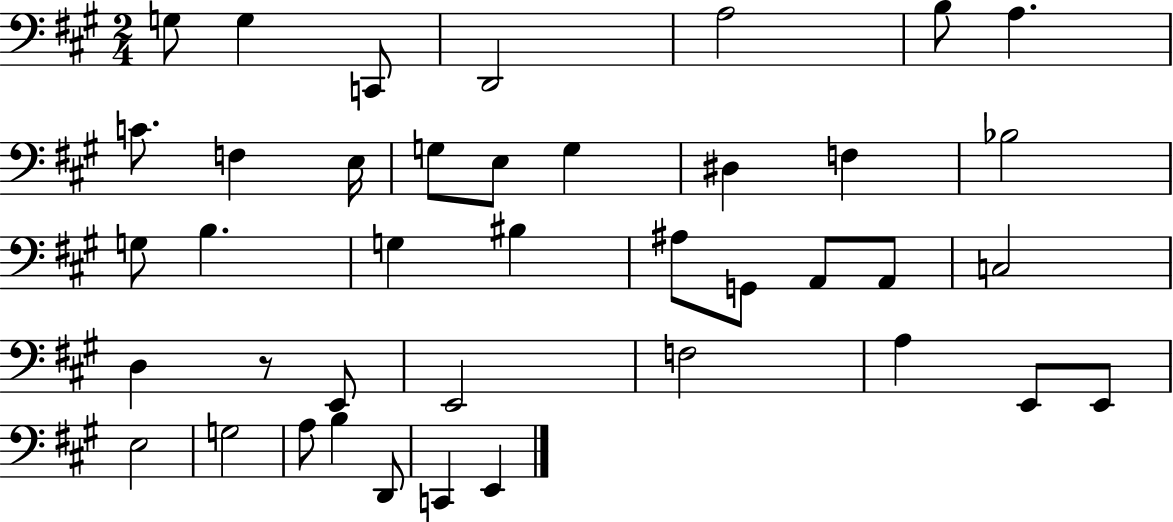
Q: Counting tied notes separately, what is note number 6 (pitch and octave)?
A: B3